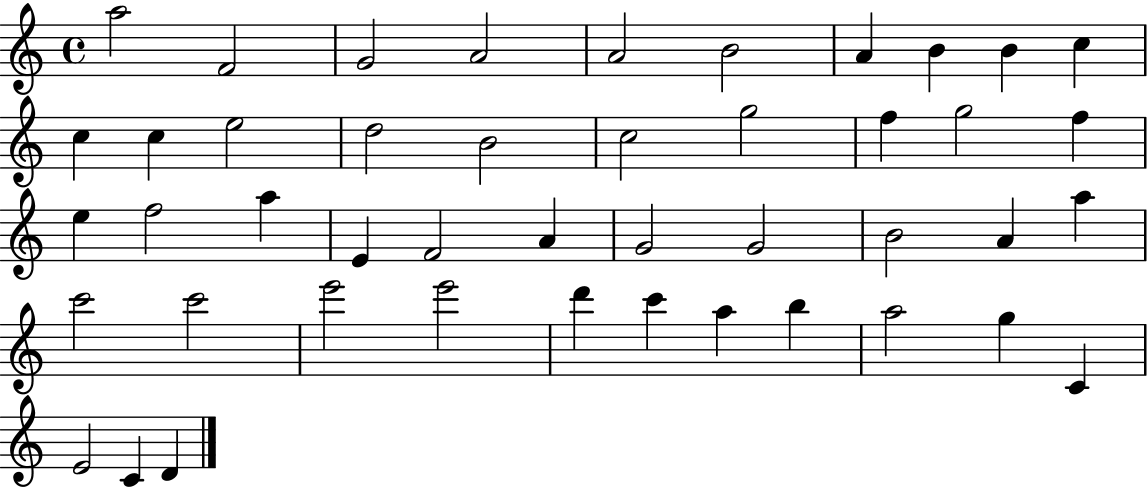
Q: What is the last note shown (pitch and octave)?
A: D4